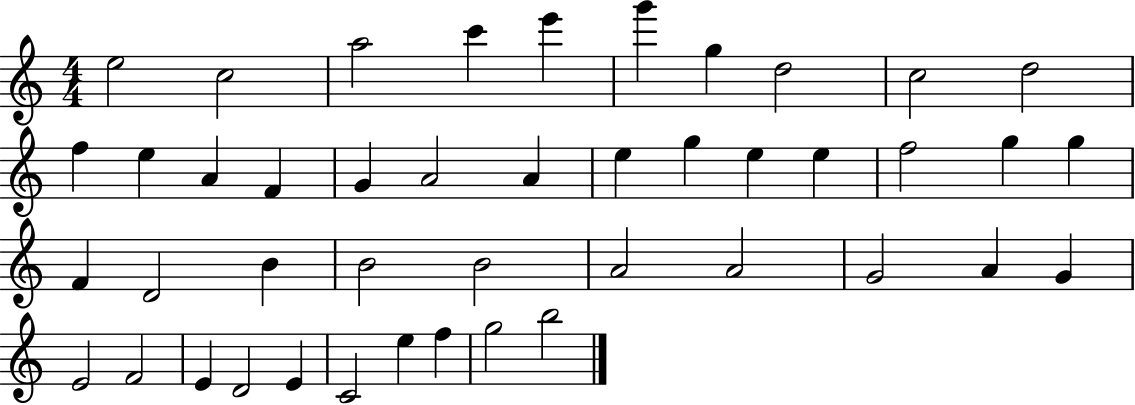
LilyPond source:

{
  \clef treble
  \numericTimeSignature
  \time 4/4
  \key c \major
  e''2 c''2 | a''2 c'''4 e'''4 | g'''4 g''4 d''2 | c''2 d''2 | \break f''4 e''4 a'4 f'4 | g'4 a'2 a'4 | e''4 g''4 e''4 e''4 | f''2 g''4 g''4 | \break f'4 d'2 b'4 | b'2 b'2 | a'2 a'2 | g'2 a'4 g'4 | \break e'2 f'2 | e'4 d'2 e'4 | c'2 e''4 f''4 | g''2 b''2 | \break \bar "|."
}